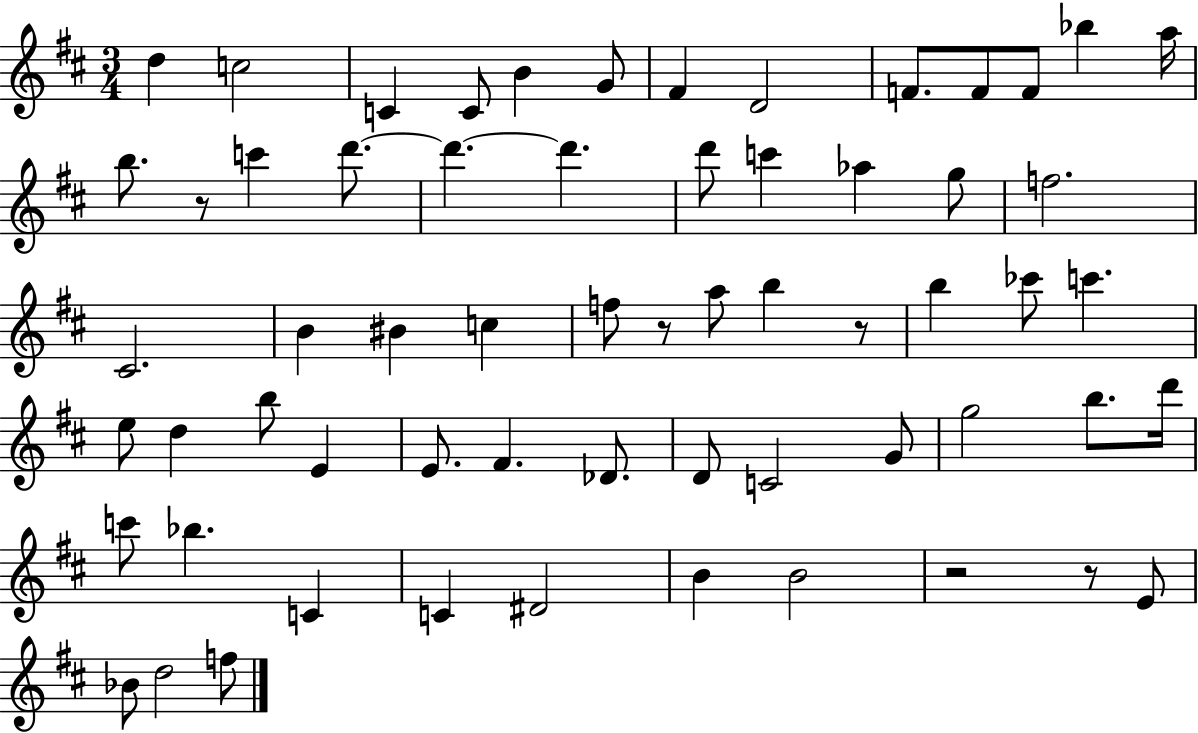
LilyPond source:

{
  \clef treble
  \numericTimeSignature
  \time 3/4
  \key d \major
  d''4 c''2 | c'4 c'8 b'4 g'8 | fis'4 d'2 | f'8. f'8 f'8 bes''4 a''16 | \break b''8. r8 c'''4 d'''8.~ | d'''4.~ d'''4. | d'''8 c'''4 aes''4 g''8 | f''2. | \break cis'2. | b'4 bis'4 c''4 | f''8 r8 a''8 b''4 r8 | b''4 ces'''8 c'''4. | \break e''8 d''4 b''8 e'4 | e'8. fis'4. des'8. | d'8 c'2 g'8 | g''2 b''8. d'''16 | \break c'''8 bes''4. c'4 | c'4 dis'2 | b'4 b'2 | r2 r8 e'8 | \break bes'8 d''2 f''8 | \bar "|."
}